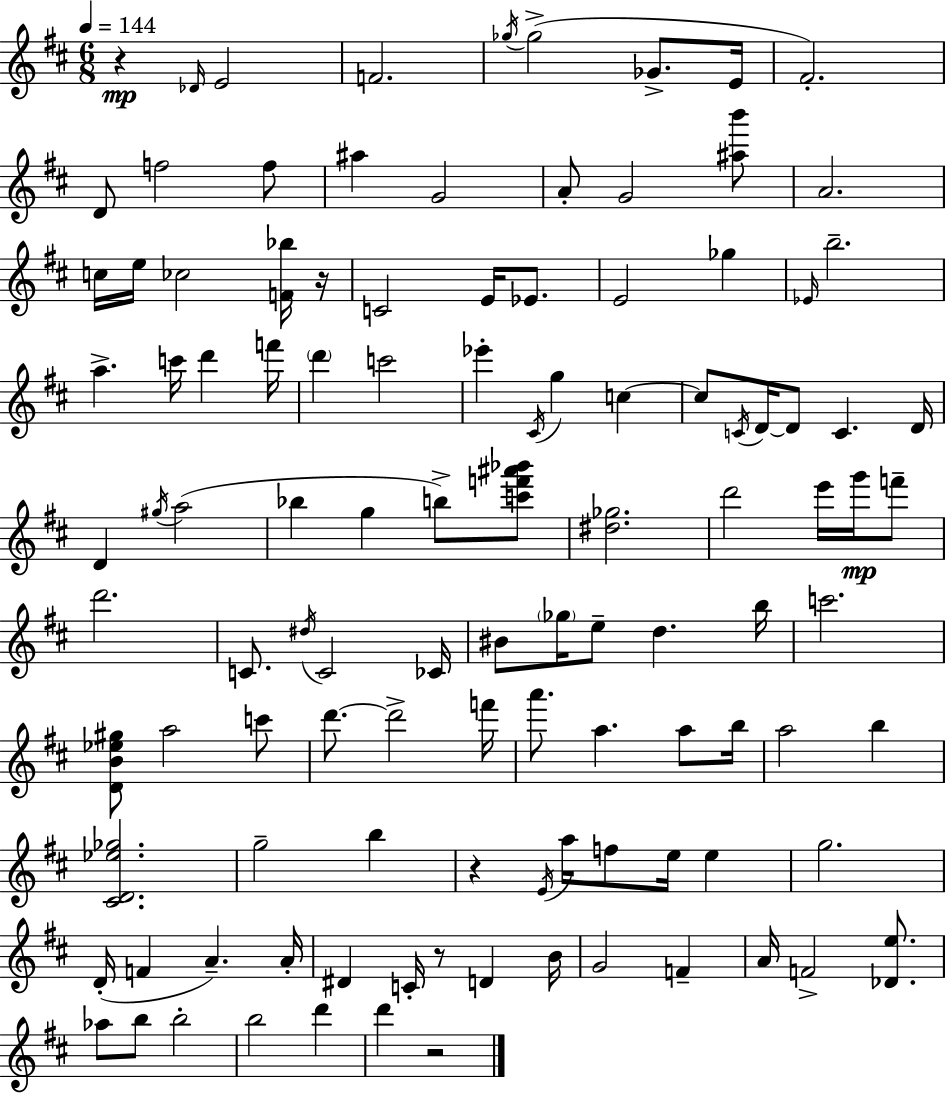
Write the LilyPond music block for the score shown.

{
  \clef treble
  \numericTimeSignature
  \time 6/8
  \key d \major
  \tempo 4 = 144
  r4\mp \grace { des'16 } e'2 | f'2. | \acciaccatura { ges''16 } ges''2->( ges'8.-> e'16 | fis'2.-.) | \break d'8 f''2 f''8 | ais''4 g'2 | a'8-. g'2 <ais'' b'''>8 | a'2. | \break c''16 e''16 ces''2 <f' bes''>16 r16 | c'2 e'16 ees'8. | e'2 ges''4 | \grace { ees'16 } b''2.-- | \break a''4.-> c'''16 d'''4 f'''16 | \parenthesize d'''4 c'''2 | ees'''4-. \acciaccatura { cis'16 } g''4 c''4~ | c''8 \acciaccatura { c'16 } d'16~ d'8 c'4. d'16 | \break d'4 \acciaccatura { gis''16 }( a''2 | bes''4 g''4 b''8->) <c''' f''' ais''' bes'''>8 | <dis'' ges''>2. | d'''2 e'''16 g'''16\mp f'''8-- | \break d'''2. | c'8. \acciaccatura { dis''16 } c'2 ces'16 | bis'8 \parenthesize ges''16 e''8-- d''4. b''16 | c'''2. | \break <d' b' ees'' gis''>8 a''2 c'''8 | d'''8.~ d'''2-> f'''16 | a'''8. a''4. a''8 b''16 | a''2 b''4 | \break <cis' d' ees'' ges''>2. | g''2-- b''4 | r4 \acciaccatura { e'16 } a''16 f''8 e''16 e''4 | g''2. | \break d'16-.( f'4 a'4.--) a'16-. | dis'4 c'16-. r8 d'4 b'16 | g'2 f'4-- | a'16 f'2-> <des' e''>8. | \break aes''8 b''8 b''2-. | b''2 d'''4 | d'''4 r2 | \bar "|."
}